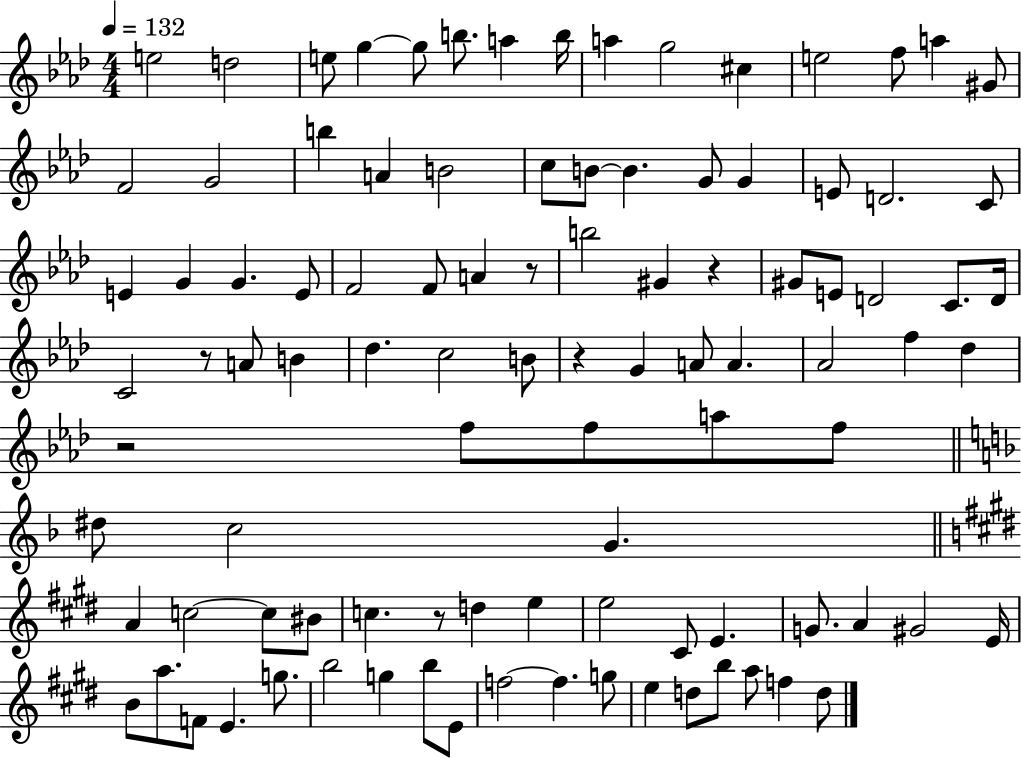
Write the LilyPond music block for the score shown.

{
  \clef treble
  \numericTimeSignature
  \time 4/4
  \key aes \major
  \tempo 4 = 132
  e''2 d''2 | e''8 g''4~ g''8 b''8. a''4 b''16 | a''4 g''2 cis''4 | e''2 f''8 a''4 gis'8 | \break f'2 g'2 | b''4 a'4 b'2 | c''8 b'8~ b'4. g'8 g'4 | e'8 d'2. c'8 | \break e'4 g'4 g'4. e'8 | f'2 f'8 a'4 r8 | b''2 gis'4 r4 | gis'8 e'8 d'2 c'8. d'16 | \break c'2 r8 a'8 b'4 | des''4. c''2 b'8 | r4 g'4 a'8 a'4. | aes'2 f''4 des''4 | \break r2 f''8 f''8 a''8 f''8 | \bar "||" \break \key f \major dis''8 c''2 g'4. | \bar "||" \break \key e \major a'4 c''2~ c''8 bis'8 | c''4. r8 d''4 e''4 | e''2 cis'8 e'4. | g'8. a'4 gis'2 e'16 | \break b'8 a''8. f'8 e'4. g''8. | b''2 g''4 b''8 e'8 | f''2~ f''4. g''8 | e''4 d''8 b''8 a''8 f''4 d''8 | \break \bar "|."
}